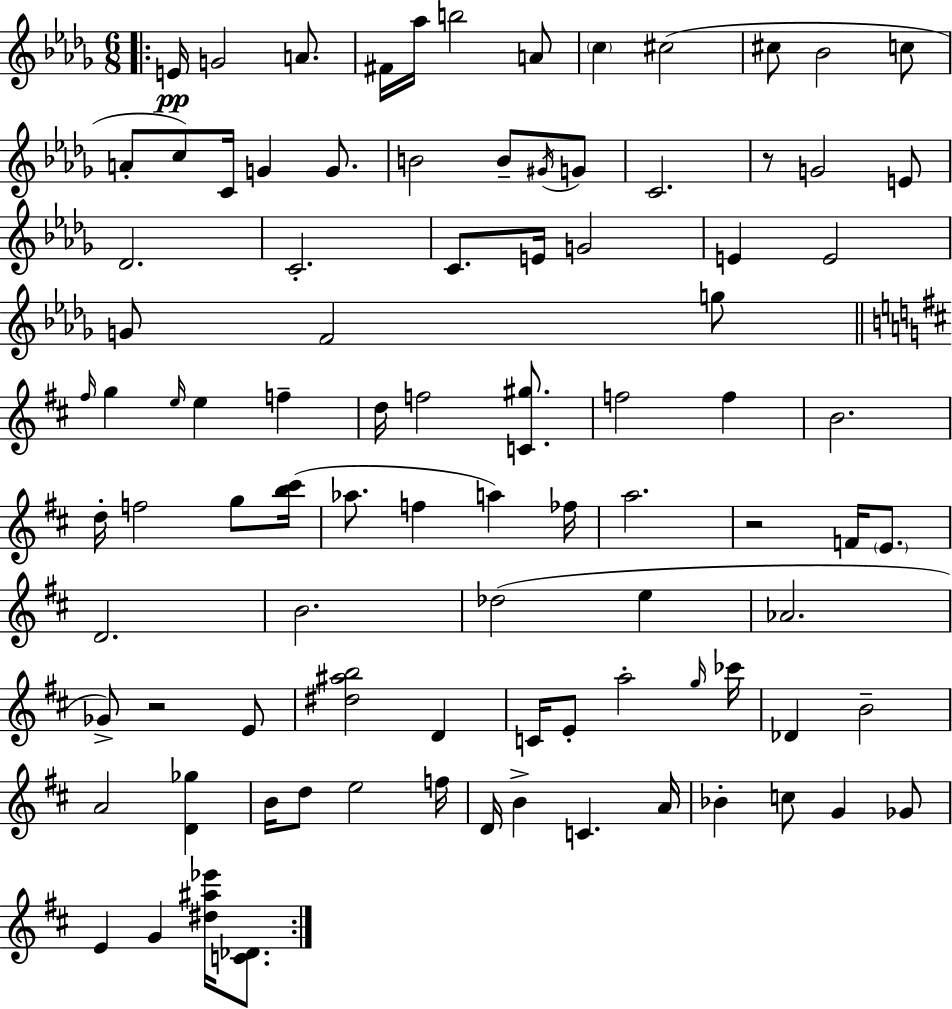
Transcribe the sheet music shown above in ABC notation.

X:1
T:
M:6/8
L:1/8
K:Bbm
|: !pp!=E/2 =G4 =A3/2 | ^F/2 a/2 =b4 =A | c2 (^c4 | ^c B4 =c |
.=A c) C/2 =G2 =G3/2 | =B4 !tenuto!=B {/^G/2} =G | C6 | z =G4 =E |
D6 | .C6 | C3/2 =E/2 =G4 | =E2 =E4 |
=G F4 =g ||
K:Bm
{f/2} g2 {e/2} e2 !tenuto!=f2 | d/2 =f4 [=C^g]3/2 | =f4 =f2 | B6 |
.d/2 =f4 g ([bc']/2 | _a3/2 =f2 =a2) _f/2 | a6 | z4 =F/2 E3/2 |
D6 | B6 | (_d4 e2 | _A6 |
!accent!_G) z4 E | [^d^ab]4 =D2 | =C/2 .E .a4 {g/2} _c'/2 | _D2 !tenuto!B4 |
A4 [D_g]2 | B/2 d e4 =f/2 | D/2 !accent!B2 =C3 A/2 | ._B2 =c G2 _G |
E2 G2 [^d^a_e']/2 [=C_D]3/2 :|